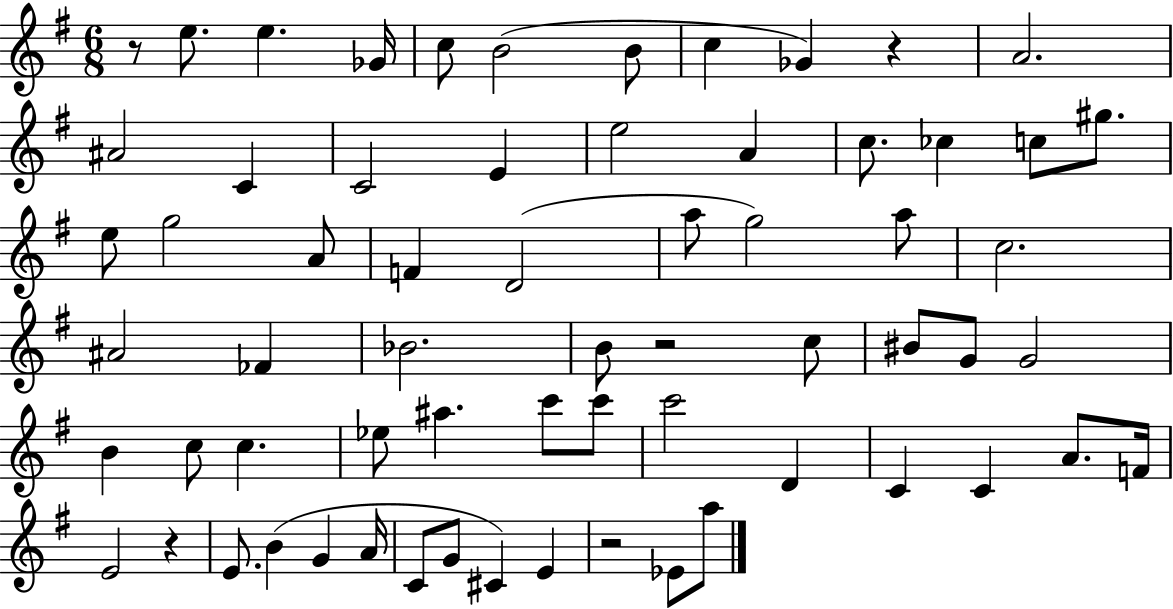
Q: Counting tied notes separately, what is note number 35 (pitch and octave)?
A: G4